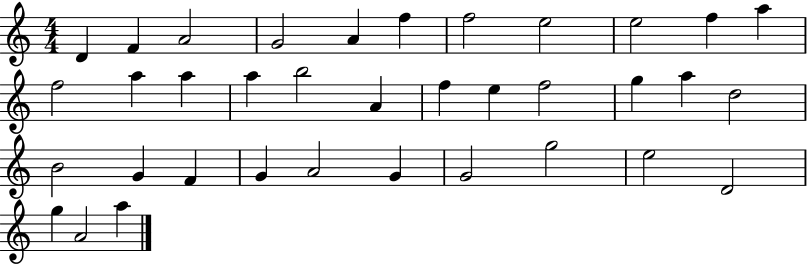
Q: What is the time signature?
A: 4/4